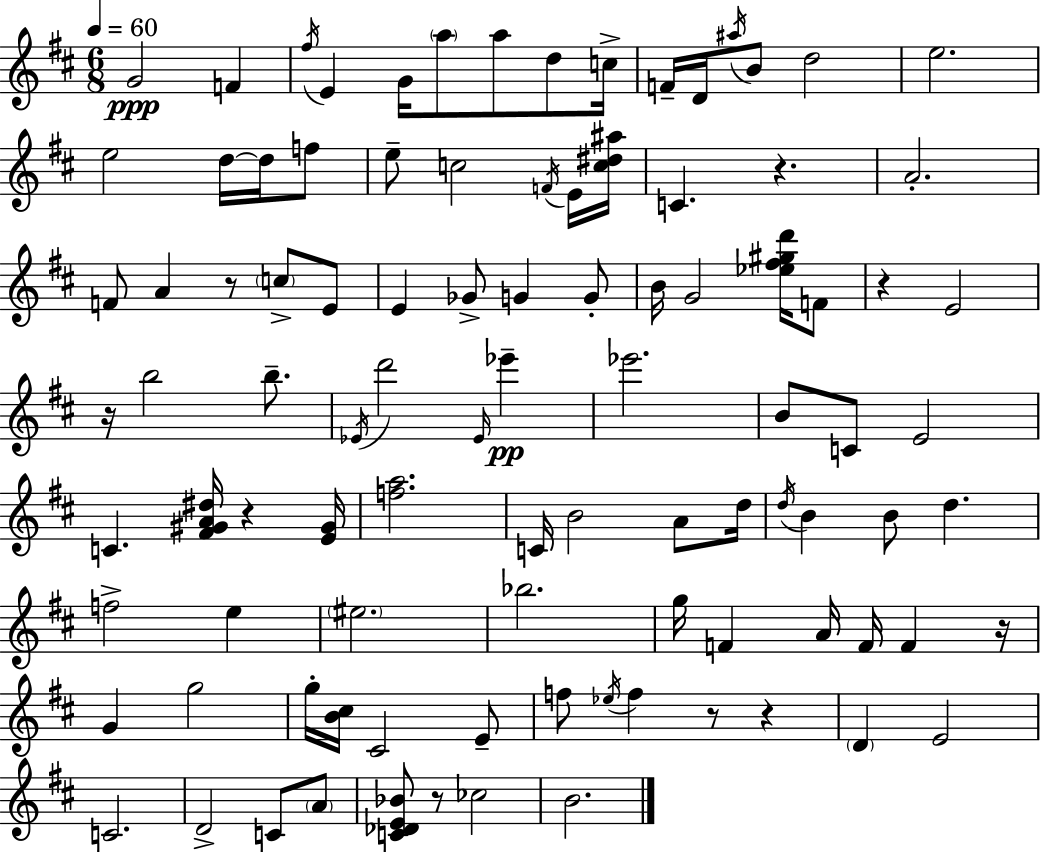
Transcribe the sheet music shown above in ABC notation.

X:1
T:
M:6/8
L:1/8
Q:1/4=60
K:D
!ppp!G4 =F2 | {/f/2} E2 G/2 a a d !accent!=c/2 | !tenuto!=F/2 D/2 {/^a/2} B d4 | e6 |
e4 d/2- d/2 =f | !tenuto!e =c4 {/=F/2} E/2 [=c^d^a]/2 | =C3 z3 | .A6 |
=F A2 z !accent!=c E | E2 !accent!_G =G2 .=G | B/2 G4 [_ef^gd']/2 =F | z2 E4 |
z/2 b4 !tenuto!b3/2 | {/_E/2} d'4 {_E/2} !pp!!tenuto!_e'2 | _e'6 | B =C E4 |
=C3 [F^GA^d]/2 z2 [E^G]/2 | [=fa]6 | =C/2 B4 A d/2 | {/d/2} B2 B d3 |
!accent!=f4 e2 | ^e6 | _b6 | g/2 =F2 A/2 =F/2 =F2 z/2 |
G2 g4 | .g/2 [Bc]/2 C4 !tenuto!E | =f {/_e/2} =f2 z z2 | D2 E4 |
=C6 | !accent!D4 =C A | [=C_DE_B] z _c4 | B6 |]